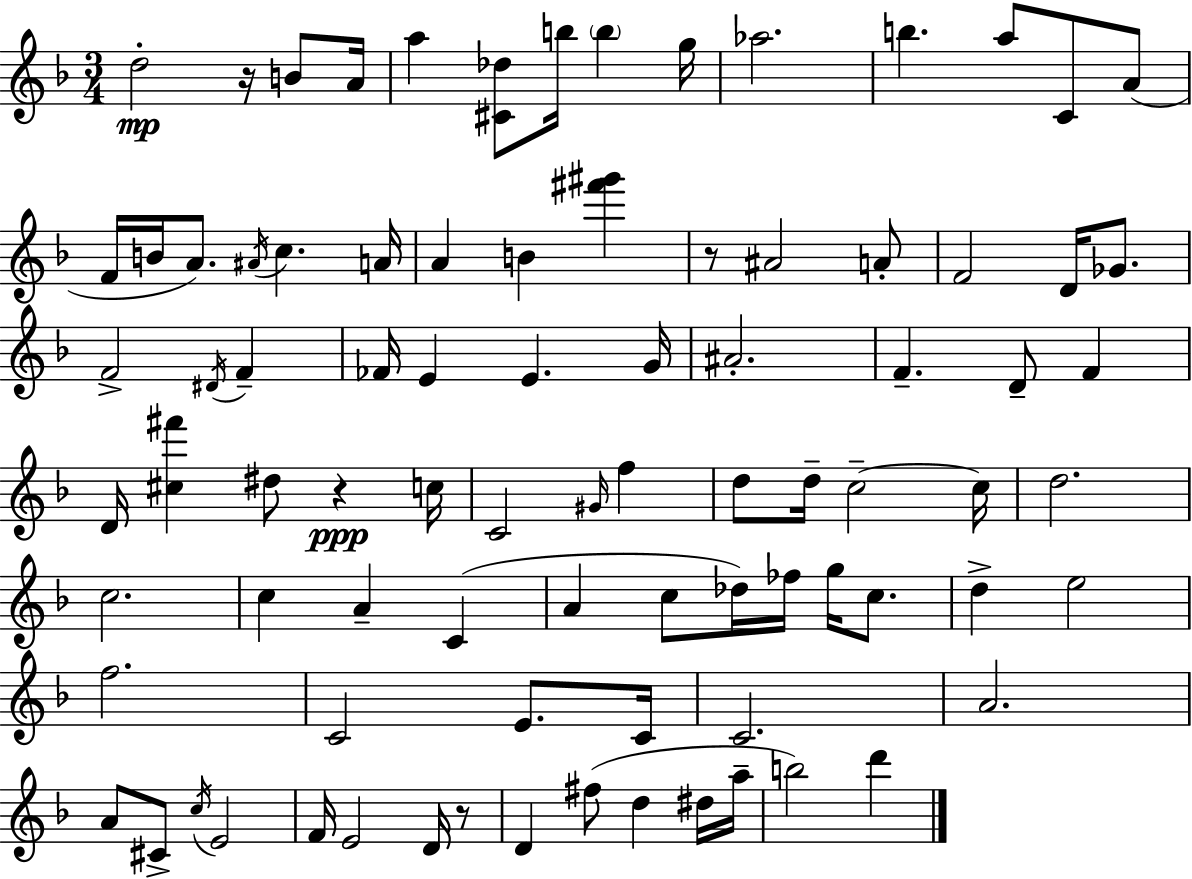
D5/h R/s B4/e A4/s A5/q [C#4,Db5]/e B5/s B5/q G5/s Ab5/h. B5/q. A5/e C4/e A4/e F4/s B4/s A4/e. {A#4/s} C5/q. A4/s A4/q B4/q [F#6,G#6]/q R/e A#4/h A4/e F4/h D4/s Gb4/e. F4/h {D#4/s} F4/q Fb4/s E4/q E4/q. G4/s A#4/h. F4/q. D4/e F4/q D4/s [C#5,F#6]/q D#5/e R/q C5/s C4/h {G#4/s} F5/q D5/e D5/s C5/h C5/s D5/h. C5/h. C5/q A4/q C4/q A4/q C5/e Db5/s Fb5/s G5/s C5/e. D5/q E5/h F5/h. C4/h E4/e. C4/s C4/h. A4/h. A4/e C#4/e {C5/s} E4/h F4/s E4/h D4/s R/e D4/q F#5/e D5/q D#5/s A5/s B5/h D6/q